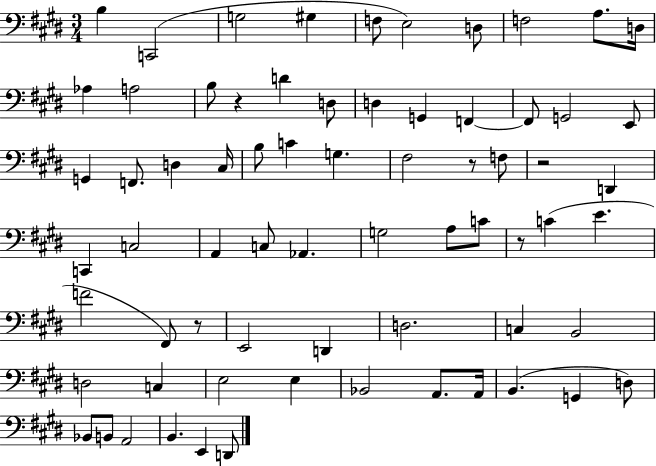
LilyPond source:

{
  \clef bass
  \numericTimeSignature
  \time 3/4
  \key e \major
  b4 c,2( | g2 gis4 | f8 e2) d8 | f2 a8. d16 | \break aes4 a2 | b8 r4 d'4 d8 | d4 g,4 f,4~ | f,8 g,2 e,8 | \break g,4 f,8. d4 cis16 | b8 c'4 g4. | fis2 r8 f8 | r2 d,4 | \break c,4 c2 | a,4 c8 aes,4. | g2 a8 c'8 | r8 c'4( e'4. | \break f'2 fis,8) r8 | e,2 d,4 | d2. | c4 b,2 | \break d2 c4 | e2 e4 | bes,2 a,8. a,16 | b,4.( g,4 d8) | \break bes,8 b,8 a,2 | b,4. e,4 d,8 | \bar "|."
}